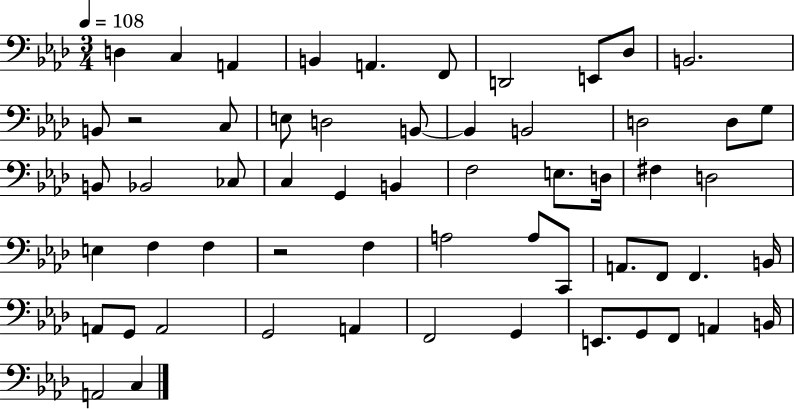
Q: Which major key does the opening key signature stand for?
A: Ab major